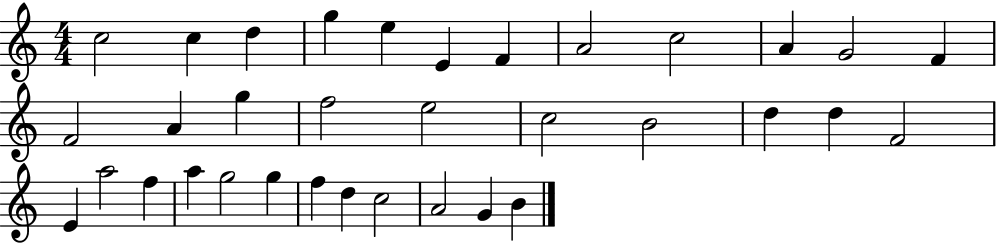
{
  \clef treble
  \numericTimeSignature
  \time 4/4
  \key c \major
  c''2 c''4 d''4 | g''4 e''4 e'4 f'4 | a'2 c''2 | a'4 g'2 f'4 | \break f'2 a'4 g''4 | f''2 e''2 | c''2 b'2 | d''4 d''4 f'2 | \break e'4 a''2 f''4 | a''4 g''2 g''4 | f''4 d''4 c''2 | a'2 g'4 b'4 | \break \bar "|."
}